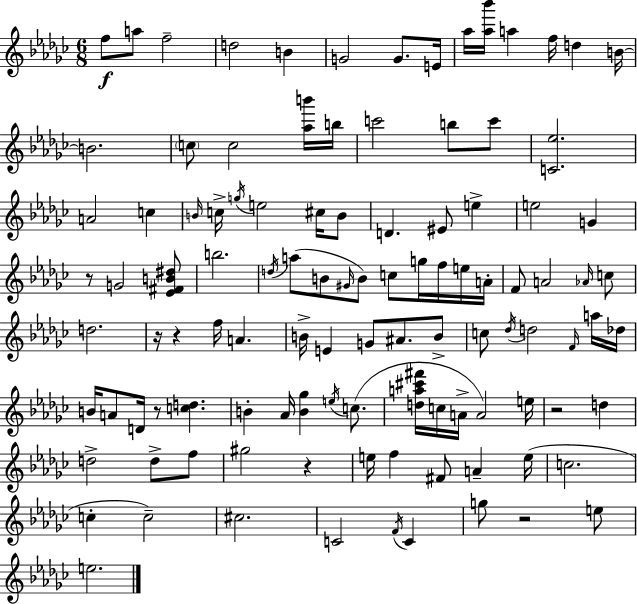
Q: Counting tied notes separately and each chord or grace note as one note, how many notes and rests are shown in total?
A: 108